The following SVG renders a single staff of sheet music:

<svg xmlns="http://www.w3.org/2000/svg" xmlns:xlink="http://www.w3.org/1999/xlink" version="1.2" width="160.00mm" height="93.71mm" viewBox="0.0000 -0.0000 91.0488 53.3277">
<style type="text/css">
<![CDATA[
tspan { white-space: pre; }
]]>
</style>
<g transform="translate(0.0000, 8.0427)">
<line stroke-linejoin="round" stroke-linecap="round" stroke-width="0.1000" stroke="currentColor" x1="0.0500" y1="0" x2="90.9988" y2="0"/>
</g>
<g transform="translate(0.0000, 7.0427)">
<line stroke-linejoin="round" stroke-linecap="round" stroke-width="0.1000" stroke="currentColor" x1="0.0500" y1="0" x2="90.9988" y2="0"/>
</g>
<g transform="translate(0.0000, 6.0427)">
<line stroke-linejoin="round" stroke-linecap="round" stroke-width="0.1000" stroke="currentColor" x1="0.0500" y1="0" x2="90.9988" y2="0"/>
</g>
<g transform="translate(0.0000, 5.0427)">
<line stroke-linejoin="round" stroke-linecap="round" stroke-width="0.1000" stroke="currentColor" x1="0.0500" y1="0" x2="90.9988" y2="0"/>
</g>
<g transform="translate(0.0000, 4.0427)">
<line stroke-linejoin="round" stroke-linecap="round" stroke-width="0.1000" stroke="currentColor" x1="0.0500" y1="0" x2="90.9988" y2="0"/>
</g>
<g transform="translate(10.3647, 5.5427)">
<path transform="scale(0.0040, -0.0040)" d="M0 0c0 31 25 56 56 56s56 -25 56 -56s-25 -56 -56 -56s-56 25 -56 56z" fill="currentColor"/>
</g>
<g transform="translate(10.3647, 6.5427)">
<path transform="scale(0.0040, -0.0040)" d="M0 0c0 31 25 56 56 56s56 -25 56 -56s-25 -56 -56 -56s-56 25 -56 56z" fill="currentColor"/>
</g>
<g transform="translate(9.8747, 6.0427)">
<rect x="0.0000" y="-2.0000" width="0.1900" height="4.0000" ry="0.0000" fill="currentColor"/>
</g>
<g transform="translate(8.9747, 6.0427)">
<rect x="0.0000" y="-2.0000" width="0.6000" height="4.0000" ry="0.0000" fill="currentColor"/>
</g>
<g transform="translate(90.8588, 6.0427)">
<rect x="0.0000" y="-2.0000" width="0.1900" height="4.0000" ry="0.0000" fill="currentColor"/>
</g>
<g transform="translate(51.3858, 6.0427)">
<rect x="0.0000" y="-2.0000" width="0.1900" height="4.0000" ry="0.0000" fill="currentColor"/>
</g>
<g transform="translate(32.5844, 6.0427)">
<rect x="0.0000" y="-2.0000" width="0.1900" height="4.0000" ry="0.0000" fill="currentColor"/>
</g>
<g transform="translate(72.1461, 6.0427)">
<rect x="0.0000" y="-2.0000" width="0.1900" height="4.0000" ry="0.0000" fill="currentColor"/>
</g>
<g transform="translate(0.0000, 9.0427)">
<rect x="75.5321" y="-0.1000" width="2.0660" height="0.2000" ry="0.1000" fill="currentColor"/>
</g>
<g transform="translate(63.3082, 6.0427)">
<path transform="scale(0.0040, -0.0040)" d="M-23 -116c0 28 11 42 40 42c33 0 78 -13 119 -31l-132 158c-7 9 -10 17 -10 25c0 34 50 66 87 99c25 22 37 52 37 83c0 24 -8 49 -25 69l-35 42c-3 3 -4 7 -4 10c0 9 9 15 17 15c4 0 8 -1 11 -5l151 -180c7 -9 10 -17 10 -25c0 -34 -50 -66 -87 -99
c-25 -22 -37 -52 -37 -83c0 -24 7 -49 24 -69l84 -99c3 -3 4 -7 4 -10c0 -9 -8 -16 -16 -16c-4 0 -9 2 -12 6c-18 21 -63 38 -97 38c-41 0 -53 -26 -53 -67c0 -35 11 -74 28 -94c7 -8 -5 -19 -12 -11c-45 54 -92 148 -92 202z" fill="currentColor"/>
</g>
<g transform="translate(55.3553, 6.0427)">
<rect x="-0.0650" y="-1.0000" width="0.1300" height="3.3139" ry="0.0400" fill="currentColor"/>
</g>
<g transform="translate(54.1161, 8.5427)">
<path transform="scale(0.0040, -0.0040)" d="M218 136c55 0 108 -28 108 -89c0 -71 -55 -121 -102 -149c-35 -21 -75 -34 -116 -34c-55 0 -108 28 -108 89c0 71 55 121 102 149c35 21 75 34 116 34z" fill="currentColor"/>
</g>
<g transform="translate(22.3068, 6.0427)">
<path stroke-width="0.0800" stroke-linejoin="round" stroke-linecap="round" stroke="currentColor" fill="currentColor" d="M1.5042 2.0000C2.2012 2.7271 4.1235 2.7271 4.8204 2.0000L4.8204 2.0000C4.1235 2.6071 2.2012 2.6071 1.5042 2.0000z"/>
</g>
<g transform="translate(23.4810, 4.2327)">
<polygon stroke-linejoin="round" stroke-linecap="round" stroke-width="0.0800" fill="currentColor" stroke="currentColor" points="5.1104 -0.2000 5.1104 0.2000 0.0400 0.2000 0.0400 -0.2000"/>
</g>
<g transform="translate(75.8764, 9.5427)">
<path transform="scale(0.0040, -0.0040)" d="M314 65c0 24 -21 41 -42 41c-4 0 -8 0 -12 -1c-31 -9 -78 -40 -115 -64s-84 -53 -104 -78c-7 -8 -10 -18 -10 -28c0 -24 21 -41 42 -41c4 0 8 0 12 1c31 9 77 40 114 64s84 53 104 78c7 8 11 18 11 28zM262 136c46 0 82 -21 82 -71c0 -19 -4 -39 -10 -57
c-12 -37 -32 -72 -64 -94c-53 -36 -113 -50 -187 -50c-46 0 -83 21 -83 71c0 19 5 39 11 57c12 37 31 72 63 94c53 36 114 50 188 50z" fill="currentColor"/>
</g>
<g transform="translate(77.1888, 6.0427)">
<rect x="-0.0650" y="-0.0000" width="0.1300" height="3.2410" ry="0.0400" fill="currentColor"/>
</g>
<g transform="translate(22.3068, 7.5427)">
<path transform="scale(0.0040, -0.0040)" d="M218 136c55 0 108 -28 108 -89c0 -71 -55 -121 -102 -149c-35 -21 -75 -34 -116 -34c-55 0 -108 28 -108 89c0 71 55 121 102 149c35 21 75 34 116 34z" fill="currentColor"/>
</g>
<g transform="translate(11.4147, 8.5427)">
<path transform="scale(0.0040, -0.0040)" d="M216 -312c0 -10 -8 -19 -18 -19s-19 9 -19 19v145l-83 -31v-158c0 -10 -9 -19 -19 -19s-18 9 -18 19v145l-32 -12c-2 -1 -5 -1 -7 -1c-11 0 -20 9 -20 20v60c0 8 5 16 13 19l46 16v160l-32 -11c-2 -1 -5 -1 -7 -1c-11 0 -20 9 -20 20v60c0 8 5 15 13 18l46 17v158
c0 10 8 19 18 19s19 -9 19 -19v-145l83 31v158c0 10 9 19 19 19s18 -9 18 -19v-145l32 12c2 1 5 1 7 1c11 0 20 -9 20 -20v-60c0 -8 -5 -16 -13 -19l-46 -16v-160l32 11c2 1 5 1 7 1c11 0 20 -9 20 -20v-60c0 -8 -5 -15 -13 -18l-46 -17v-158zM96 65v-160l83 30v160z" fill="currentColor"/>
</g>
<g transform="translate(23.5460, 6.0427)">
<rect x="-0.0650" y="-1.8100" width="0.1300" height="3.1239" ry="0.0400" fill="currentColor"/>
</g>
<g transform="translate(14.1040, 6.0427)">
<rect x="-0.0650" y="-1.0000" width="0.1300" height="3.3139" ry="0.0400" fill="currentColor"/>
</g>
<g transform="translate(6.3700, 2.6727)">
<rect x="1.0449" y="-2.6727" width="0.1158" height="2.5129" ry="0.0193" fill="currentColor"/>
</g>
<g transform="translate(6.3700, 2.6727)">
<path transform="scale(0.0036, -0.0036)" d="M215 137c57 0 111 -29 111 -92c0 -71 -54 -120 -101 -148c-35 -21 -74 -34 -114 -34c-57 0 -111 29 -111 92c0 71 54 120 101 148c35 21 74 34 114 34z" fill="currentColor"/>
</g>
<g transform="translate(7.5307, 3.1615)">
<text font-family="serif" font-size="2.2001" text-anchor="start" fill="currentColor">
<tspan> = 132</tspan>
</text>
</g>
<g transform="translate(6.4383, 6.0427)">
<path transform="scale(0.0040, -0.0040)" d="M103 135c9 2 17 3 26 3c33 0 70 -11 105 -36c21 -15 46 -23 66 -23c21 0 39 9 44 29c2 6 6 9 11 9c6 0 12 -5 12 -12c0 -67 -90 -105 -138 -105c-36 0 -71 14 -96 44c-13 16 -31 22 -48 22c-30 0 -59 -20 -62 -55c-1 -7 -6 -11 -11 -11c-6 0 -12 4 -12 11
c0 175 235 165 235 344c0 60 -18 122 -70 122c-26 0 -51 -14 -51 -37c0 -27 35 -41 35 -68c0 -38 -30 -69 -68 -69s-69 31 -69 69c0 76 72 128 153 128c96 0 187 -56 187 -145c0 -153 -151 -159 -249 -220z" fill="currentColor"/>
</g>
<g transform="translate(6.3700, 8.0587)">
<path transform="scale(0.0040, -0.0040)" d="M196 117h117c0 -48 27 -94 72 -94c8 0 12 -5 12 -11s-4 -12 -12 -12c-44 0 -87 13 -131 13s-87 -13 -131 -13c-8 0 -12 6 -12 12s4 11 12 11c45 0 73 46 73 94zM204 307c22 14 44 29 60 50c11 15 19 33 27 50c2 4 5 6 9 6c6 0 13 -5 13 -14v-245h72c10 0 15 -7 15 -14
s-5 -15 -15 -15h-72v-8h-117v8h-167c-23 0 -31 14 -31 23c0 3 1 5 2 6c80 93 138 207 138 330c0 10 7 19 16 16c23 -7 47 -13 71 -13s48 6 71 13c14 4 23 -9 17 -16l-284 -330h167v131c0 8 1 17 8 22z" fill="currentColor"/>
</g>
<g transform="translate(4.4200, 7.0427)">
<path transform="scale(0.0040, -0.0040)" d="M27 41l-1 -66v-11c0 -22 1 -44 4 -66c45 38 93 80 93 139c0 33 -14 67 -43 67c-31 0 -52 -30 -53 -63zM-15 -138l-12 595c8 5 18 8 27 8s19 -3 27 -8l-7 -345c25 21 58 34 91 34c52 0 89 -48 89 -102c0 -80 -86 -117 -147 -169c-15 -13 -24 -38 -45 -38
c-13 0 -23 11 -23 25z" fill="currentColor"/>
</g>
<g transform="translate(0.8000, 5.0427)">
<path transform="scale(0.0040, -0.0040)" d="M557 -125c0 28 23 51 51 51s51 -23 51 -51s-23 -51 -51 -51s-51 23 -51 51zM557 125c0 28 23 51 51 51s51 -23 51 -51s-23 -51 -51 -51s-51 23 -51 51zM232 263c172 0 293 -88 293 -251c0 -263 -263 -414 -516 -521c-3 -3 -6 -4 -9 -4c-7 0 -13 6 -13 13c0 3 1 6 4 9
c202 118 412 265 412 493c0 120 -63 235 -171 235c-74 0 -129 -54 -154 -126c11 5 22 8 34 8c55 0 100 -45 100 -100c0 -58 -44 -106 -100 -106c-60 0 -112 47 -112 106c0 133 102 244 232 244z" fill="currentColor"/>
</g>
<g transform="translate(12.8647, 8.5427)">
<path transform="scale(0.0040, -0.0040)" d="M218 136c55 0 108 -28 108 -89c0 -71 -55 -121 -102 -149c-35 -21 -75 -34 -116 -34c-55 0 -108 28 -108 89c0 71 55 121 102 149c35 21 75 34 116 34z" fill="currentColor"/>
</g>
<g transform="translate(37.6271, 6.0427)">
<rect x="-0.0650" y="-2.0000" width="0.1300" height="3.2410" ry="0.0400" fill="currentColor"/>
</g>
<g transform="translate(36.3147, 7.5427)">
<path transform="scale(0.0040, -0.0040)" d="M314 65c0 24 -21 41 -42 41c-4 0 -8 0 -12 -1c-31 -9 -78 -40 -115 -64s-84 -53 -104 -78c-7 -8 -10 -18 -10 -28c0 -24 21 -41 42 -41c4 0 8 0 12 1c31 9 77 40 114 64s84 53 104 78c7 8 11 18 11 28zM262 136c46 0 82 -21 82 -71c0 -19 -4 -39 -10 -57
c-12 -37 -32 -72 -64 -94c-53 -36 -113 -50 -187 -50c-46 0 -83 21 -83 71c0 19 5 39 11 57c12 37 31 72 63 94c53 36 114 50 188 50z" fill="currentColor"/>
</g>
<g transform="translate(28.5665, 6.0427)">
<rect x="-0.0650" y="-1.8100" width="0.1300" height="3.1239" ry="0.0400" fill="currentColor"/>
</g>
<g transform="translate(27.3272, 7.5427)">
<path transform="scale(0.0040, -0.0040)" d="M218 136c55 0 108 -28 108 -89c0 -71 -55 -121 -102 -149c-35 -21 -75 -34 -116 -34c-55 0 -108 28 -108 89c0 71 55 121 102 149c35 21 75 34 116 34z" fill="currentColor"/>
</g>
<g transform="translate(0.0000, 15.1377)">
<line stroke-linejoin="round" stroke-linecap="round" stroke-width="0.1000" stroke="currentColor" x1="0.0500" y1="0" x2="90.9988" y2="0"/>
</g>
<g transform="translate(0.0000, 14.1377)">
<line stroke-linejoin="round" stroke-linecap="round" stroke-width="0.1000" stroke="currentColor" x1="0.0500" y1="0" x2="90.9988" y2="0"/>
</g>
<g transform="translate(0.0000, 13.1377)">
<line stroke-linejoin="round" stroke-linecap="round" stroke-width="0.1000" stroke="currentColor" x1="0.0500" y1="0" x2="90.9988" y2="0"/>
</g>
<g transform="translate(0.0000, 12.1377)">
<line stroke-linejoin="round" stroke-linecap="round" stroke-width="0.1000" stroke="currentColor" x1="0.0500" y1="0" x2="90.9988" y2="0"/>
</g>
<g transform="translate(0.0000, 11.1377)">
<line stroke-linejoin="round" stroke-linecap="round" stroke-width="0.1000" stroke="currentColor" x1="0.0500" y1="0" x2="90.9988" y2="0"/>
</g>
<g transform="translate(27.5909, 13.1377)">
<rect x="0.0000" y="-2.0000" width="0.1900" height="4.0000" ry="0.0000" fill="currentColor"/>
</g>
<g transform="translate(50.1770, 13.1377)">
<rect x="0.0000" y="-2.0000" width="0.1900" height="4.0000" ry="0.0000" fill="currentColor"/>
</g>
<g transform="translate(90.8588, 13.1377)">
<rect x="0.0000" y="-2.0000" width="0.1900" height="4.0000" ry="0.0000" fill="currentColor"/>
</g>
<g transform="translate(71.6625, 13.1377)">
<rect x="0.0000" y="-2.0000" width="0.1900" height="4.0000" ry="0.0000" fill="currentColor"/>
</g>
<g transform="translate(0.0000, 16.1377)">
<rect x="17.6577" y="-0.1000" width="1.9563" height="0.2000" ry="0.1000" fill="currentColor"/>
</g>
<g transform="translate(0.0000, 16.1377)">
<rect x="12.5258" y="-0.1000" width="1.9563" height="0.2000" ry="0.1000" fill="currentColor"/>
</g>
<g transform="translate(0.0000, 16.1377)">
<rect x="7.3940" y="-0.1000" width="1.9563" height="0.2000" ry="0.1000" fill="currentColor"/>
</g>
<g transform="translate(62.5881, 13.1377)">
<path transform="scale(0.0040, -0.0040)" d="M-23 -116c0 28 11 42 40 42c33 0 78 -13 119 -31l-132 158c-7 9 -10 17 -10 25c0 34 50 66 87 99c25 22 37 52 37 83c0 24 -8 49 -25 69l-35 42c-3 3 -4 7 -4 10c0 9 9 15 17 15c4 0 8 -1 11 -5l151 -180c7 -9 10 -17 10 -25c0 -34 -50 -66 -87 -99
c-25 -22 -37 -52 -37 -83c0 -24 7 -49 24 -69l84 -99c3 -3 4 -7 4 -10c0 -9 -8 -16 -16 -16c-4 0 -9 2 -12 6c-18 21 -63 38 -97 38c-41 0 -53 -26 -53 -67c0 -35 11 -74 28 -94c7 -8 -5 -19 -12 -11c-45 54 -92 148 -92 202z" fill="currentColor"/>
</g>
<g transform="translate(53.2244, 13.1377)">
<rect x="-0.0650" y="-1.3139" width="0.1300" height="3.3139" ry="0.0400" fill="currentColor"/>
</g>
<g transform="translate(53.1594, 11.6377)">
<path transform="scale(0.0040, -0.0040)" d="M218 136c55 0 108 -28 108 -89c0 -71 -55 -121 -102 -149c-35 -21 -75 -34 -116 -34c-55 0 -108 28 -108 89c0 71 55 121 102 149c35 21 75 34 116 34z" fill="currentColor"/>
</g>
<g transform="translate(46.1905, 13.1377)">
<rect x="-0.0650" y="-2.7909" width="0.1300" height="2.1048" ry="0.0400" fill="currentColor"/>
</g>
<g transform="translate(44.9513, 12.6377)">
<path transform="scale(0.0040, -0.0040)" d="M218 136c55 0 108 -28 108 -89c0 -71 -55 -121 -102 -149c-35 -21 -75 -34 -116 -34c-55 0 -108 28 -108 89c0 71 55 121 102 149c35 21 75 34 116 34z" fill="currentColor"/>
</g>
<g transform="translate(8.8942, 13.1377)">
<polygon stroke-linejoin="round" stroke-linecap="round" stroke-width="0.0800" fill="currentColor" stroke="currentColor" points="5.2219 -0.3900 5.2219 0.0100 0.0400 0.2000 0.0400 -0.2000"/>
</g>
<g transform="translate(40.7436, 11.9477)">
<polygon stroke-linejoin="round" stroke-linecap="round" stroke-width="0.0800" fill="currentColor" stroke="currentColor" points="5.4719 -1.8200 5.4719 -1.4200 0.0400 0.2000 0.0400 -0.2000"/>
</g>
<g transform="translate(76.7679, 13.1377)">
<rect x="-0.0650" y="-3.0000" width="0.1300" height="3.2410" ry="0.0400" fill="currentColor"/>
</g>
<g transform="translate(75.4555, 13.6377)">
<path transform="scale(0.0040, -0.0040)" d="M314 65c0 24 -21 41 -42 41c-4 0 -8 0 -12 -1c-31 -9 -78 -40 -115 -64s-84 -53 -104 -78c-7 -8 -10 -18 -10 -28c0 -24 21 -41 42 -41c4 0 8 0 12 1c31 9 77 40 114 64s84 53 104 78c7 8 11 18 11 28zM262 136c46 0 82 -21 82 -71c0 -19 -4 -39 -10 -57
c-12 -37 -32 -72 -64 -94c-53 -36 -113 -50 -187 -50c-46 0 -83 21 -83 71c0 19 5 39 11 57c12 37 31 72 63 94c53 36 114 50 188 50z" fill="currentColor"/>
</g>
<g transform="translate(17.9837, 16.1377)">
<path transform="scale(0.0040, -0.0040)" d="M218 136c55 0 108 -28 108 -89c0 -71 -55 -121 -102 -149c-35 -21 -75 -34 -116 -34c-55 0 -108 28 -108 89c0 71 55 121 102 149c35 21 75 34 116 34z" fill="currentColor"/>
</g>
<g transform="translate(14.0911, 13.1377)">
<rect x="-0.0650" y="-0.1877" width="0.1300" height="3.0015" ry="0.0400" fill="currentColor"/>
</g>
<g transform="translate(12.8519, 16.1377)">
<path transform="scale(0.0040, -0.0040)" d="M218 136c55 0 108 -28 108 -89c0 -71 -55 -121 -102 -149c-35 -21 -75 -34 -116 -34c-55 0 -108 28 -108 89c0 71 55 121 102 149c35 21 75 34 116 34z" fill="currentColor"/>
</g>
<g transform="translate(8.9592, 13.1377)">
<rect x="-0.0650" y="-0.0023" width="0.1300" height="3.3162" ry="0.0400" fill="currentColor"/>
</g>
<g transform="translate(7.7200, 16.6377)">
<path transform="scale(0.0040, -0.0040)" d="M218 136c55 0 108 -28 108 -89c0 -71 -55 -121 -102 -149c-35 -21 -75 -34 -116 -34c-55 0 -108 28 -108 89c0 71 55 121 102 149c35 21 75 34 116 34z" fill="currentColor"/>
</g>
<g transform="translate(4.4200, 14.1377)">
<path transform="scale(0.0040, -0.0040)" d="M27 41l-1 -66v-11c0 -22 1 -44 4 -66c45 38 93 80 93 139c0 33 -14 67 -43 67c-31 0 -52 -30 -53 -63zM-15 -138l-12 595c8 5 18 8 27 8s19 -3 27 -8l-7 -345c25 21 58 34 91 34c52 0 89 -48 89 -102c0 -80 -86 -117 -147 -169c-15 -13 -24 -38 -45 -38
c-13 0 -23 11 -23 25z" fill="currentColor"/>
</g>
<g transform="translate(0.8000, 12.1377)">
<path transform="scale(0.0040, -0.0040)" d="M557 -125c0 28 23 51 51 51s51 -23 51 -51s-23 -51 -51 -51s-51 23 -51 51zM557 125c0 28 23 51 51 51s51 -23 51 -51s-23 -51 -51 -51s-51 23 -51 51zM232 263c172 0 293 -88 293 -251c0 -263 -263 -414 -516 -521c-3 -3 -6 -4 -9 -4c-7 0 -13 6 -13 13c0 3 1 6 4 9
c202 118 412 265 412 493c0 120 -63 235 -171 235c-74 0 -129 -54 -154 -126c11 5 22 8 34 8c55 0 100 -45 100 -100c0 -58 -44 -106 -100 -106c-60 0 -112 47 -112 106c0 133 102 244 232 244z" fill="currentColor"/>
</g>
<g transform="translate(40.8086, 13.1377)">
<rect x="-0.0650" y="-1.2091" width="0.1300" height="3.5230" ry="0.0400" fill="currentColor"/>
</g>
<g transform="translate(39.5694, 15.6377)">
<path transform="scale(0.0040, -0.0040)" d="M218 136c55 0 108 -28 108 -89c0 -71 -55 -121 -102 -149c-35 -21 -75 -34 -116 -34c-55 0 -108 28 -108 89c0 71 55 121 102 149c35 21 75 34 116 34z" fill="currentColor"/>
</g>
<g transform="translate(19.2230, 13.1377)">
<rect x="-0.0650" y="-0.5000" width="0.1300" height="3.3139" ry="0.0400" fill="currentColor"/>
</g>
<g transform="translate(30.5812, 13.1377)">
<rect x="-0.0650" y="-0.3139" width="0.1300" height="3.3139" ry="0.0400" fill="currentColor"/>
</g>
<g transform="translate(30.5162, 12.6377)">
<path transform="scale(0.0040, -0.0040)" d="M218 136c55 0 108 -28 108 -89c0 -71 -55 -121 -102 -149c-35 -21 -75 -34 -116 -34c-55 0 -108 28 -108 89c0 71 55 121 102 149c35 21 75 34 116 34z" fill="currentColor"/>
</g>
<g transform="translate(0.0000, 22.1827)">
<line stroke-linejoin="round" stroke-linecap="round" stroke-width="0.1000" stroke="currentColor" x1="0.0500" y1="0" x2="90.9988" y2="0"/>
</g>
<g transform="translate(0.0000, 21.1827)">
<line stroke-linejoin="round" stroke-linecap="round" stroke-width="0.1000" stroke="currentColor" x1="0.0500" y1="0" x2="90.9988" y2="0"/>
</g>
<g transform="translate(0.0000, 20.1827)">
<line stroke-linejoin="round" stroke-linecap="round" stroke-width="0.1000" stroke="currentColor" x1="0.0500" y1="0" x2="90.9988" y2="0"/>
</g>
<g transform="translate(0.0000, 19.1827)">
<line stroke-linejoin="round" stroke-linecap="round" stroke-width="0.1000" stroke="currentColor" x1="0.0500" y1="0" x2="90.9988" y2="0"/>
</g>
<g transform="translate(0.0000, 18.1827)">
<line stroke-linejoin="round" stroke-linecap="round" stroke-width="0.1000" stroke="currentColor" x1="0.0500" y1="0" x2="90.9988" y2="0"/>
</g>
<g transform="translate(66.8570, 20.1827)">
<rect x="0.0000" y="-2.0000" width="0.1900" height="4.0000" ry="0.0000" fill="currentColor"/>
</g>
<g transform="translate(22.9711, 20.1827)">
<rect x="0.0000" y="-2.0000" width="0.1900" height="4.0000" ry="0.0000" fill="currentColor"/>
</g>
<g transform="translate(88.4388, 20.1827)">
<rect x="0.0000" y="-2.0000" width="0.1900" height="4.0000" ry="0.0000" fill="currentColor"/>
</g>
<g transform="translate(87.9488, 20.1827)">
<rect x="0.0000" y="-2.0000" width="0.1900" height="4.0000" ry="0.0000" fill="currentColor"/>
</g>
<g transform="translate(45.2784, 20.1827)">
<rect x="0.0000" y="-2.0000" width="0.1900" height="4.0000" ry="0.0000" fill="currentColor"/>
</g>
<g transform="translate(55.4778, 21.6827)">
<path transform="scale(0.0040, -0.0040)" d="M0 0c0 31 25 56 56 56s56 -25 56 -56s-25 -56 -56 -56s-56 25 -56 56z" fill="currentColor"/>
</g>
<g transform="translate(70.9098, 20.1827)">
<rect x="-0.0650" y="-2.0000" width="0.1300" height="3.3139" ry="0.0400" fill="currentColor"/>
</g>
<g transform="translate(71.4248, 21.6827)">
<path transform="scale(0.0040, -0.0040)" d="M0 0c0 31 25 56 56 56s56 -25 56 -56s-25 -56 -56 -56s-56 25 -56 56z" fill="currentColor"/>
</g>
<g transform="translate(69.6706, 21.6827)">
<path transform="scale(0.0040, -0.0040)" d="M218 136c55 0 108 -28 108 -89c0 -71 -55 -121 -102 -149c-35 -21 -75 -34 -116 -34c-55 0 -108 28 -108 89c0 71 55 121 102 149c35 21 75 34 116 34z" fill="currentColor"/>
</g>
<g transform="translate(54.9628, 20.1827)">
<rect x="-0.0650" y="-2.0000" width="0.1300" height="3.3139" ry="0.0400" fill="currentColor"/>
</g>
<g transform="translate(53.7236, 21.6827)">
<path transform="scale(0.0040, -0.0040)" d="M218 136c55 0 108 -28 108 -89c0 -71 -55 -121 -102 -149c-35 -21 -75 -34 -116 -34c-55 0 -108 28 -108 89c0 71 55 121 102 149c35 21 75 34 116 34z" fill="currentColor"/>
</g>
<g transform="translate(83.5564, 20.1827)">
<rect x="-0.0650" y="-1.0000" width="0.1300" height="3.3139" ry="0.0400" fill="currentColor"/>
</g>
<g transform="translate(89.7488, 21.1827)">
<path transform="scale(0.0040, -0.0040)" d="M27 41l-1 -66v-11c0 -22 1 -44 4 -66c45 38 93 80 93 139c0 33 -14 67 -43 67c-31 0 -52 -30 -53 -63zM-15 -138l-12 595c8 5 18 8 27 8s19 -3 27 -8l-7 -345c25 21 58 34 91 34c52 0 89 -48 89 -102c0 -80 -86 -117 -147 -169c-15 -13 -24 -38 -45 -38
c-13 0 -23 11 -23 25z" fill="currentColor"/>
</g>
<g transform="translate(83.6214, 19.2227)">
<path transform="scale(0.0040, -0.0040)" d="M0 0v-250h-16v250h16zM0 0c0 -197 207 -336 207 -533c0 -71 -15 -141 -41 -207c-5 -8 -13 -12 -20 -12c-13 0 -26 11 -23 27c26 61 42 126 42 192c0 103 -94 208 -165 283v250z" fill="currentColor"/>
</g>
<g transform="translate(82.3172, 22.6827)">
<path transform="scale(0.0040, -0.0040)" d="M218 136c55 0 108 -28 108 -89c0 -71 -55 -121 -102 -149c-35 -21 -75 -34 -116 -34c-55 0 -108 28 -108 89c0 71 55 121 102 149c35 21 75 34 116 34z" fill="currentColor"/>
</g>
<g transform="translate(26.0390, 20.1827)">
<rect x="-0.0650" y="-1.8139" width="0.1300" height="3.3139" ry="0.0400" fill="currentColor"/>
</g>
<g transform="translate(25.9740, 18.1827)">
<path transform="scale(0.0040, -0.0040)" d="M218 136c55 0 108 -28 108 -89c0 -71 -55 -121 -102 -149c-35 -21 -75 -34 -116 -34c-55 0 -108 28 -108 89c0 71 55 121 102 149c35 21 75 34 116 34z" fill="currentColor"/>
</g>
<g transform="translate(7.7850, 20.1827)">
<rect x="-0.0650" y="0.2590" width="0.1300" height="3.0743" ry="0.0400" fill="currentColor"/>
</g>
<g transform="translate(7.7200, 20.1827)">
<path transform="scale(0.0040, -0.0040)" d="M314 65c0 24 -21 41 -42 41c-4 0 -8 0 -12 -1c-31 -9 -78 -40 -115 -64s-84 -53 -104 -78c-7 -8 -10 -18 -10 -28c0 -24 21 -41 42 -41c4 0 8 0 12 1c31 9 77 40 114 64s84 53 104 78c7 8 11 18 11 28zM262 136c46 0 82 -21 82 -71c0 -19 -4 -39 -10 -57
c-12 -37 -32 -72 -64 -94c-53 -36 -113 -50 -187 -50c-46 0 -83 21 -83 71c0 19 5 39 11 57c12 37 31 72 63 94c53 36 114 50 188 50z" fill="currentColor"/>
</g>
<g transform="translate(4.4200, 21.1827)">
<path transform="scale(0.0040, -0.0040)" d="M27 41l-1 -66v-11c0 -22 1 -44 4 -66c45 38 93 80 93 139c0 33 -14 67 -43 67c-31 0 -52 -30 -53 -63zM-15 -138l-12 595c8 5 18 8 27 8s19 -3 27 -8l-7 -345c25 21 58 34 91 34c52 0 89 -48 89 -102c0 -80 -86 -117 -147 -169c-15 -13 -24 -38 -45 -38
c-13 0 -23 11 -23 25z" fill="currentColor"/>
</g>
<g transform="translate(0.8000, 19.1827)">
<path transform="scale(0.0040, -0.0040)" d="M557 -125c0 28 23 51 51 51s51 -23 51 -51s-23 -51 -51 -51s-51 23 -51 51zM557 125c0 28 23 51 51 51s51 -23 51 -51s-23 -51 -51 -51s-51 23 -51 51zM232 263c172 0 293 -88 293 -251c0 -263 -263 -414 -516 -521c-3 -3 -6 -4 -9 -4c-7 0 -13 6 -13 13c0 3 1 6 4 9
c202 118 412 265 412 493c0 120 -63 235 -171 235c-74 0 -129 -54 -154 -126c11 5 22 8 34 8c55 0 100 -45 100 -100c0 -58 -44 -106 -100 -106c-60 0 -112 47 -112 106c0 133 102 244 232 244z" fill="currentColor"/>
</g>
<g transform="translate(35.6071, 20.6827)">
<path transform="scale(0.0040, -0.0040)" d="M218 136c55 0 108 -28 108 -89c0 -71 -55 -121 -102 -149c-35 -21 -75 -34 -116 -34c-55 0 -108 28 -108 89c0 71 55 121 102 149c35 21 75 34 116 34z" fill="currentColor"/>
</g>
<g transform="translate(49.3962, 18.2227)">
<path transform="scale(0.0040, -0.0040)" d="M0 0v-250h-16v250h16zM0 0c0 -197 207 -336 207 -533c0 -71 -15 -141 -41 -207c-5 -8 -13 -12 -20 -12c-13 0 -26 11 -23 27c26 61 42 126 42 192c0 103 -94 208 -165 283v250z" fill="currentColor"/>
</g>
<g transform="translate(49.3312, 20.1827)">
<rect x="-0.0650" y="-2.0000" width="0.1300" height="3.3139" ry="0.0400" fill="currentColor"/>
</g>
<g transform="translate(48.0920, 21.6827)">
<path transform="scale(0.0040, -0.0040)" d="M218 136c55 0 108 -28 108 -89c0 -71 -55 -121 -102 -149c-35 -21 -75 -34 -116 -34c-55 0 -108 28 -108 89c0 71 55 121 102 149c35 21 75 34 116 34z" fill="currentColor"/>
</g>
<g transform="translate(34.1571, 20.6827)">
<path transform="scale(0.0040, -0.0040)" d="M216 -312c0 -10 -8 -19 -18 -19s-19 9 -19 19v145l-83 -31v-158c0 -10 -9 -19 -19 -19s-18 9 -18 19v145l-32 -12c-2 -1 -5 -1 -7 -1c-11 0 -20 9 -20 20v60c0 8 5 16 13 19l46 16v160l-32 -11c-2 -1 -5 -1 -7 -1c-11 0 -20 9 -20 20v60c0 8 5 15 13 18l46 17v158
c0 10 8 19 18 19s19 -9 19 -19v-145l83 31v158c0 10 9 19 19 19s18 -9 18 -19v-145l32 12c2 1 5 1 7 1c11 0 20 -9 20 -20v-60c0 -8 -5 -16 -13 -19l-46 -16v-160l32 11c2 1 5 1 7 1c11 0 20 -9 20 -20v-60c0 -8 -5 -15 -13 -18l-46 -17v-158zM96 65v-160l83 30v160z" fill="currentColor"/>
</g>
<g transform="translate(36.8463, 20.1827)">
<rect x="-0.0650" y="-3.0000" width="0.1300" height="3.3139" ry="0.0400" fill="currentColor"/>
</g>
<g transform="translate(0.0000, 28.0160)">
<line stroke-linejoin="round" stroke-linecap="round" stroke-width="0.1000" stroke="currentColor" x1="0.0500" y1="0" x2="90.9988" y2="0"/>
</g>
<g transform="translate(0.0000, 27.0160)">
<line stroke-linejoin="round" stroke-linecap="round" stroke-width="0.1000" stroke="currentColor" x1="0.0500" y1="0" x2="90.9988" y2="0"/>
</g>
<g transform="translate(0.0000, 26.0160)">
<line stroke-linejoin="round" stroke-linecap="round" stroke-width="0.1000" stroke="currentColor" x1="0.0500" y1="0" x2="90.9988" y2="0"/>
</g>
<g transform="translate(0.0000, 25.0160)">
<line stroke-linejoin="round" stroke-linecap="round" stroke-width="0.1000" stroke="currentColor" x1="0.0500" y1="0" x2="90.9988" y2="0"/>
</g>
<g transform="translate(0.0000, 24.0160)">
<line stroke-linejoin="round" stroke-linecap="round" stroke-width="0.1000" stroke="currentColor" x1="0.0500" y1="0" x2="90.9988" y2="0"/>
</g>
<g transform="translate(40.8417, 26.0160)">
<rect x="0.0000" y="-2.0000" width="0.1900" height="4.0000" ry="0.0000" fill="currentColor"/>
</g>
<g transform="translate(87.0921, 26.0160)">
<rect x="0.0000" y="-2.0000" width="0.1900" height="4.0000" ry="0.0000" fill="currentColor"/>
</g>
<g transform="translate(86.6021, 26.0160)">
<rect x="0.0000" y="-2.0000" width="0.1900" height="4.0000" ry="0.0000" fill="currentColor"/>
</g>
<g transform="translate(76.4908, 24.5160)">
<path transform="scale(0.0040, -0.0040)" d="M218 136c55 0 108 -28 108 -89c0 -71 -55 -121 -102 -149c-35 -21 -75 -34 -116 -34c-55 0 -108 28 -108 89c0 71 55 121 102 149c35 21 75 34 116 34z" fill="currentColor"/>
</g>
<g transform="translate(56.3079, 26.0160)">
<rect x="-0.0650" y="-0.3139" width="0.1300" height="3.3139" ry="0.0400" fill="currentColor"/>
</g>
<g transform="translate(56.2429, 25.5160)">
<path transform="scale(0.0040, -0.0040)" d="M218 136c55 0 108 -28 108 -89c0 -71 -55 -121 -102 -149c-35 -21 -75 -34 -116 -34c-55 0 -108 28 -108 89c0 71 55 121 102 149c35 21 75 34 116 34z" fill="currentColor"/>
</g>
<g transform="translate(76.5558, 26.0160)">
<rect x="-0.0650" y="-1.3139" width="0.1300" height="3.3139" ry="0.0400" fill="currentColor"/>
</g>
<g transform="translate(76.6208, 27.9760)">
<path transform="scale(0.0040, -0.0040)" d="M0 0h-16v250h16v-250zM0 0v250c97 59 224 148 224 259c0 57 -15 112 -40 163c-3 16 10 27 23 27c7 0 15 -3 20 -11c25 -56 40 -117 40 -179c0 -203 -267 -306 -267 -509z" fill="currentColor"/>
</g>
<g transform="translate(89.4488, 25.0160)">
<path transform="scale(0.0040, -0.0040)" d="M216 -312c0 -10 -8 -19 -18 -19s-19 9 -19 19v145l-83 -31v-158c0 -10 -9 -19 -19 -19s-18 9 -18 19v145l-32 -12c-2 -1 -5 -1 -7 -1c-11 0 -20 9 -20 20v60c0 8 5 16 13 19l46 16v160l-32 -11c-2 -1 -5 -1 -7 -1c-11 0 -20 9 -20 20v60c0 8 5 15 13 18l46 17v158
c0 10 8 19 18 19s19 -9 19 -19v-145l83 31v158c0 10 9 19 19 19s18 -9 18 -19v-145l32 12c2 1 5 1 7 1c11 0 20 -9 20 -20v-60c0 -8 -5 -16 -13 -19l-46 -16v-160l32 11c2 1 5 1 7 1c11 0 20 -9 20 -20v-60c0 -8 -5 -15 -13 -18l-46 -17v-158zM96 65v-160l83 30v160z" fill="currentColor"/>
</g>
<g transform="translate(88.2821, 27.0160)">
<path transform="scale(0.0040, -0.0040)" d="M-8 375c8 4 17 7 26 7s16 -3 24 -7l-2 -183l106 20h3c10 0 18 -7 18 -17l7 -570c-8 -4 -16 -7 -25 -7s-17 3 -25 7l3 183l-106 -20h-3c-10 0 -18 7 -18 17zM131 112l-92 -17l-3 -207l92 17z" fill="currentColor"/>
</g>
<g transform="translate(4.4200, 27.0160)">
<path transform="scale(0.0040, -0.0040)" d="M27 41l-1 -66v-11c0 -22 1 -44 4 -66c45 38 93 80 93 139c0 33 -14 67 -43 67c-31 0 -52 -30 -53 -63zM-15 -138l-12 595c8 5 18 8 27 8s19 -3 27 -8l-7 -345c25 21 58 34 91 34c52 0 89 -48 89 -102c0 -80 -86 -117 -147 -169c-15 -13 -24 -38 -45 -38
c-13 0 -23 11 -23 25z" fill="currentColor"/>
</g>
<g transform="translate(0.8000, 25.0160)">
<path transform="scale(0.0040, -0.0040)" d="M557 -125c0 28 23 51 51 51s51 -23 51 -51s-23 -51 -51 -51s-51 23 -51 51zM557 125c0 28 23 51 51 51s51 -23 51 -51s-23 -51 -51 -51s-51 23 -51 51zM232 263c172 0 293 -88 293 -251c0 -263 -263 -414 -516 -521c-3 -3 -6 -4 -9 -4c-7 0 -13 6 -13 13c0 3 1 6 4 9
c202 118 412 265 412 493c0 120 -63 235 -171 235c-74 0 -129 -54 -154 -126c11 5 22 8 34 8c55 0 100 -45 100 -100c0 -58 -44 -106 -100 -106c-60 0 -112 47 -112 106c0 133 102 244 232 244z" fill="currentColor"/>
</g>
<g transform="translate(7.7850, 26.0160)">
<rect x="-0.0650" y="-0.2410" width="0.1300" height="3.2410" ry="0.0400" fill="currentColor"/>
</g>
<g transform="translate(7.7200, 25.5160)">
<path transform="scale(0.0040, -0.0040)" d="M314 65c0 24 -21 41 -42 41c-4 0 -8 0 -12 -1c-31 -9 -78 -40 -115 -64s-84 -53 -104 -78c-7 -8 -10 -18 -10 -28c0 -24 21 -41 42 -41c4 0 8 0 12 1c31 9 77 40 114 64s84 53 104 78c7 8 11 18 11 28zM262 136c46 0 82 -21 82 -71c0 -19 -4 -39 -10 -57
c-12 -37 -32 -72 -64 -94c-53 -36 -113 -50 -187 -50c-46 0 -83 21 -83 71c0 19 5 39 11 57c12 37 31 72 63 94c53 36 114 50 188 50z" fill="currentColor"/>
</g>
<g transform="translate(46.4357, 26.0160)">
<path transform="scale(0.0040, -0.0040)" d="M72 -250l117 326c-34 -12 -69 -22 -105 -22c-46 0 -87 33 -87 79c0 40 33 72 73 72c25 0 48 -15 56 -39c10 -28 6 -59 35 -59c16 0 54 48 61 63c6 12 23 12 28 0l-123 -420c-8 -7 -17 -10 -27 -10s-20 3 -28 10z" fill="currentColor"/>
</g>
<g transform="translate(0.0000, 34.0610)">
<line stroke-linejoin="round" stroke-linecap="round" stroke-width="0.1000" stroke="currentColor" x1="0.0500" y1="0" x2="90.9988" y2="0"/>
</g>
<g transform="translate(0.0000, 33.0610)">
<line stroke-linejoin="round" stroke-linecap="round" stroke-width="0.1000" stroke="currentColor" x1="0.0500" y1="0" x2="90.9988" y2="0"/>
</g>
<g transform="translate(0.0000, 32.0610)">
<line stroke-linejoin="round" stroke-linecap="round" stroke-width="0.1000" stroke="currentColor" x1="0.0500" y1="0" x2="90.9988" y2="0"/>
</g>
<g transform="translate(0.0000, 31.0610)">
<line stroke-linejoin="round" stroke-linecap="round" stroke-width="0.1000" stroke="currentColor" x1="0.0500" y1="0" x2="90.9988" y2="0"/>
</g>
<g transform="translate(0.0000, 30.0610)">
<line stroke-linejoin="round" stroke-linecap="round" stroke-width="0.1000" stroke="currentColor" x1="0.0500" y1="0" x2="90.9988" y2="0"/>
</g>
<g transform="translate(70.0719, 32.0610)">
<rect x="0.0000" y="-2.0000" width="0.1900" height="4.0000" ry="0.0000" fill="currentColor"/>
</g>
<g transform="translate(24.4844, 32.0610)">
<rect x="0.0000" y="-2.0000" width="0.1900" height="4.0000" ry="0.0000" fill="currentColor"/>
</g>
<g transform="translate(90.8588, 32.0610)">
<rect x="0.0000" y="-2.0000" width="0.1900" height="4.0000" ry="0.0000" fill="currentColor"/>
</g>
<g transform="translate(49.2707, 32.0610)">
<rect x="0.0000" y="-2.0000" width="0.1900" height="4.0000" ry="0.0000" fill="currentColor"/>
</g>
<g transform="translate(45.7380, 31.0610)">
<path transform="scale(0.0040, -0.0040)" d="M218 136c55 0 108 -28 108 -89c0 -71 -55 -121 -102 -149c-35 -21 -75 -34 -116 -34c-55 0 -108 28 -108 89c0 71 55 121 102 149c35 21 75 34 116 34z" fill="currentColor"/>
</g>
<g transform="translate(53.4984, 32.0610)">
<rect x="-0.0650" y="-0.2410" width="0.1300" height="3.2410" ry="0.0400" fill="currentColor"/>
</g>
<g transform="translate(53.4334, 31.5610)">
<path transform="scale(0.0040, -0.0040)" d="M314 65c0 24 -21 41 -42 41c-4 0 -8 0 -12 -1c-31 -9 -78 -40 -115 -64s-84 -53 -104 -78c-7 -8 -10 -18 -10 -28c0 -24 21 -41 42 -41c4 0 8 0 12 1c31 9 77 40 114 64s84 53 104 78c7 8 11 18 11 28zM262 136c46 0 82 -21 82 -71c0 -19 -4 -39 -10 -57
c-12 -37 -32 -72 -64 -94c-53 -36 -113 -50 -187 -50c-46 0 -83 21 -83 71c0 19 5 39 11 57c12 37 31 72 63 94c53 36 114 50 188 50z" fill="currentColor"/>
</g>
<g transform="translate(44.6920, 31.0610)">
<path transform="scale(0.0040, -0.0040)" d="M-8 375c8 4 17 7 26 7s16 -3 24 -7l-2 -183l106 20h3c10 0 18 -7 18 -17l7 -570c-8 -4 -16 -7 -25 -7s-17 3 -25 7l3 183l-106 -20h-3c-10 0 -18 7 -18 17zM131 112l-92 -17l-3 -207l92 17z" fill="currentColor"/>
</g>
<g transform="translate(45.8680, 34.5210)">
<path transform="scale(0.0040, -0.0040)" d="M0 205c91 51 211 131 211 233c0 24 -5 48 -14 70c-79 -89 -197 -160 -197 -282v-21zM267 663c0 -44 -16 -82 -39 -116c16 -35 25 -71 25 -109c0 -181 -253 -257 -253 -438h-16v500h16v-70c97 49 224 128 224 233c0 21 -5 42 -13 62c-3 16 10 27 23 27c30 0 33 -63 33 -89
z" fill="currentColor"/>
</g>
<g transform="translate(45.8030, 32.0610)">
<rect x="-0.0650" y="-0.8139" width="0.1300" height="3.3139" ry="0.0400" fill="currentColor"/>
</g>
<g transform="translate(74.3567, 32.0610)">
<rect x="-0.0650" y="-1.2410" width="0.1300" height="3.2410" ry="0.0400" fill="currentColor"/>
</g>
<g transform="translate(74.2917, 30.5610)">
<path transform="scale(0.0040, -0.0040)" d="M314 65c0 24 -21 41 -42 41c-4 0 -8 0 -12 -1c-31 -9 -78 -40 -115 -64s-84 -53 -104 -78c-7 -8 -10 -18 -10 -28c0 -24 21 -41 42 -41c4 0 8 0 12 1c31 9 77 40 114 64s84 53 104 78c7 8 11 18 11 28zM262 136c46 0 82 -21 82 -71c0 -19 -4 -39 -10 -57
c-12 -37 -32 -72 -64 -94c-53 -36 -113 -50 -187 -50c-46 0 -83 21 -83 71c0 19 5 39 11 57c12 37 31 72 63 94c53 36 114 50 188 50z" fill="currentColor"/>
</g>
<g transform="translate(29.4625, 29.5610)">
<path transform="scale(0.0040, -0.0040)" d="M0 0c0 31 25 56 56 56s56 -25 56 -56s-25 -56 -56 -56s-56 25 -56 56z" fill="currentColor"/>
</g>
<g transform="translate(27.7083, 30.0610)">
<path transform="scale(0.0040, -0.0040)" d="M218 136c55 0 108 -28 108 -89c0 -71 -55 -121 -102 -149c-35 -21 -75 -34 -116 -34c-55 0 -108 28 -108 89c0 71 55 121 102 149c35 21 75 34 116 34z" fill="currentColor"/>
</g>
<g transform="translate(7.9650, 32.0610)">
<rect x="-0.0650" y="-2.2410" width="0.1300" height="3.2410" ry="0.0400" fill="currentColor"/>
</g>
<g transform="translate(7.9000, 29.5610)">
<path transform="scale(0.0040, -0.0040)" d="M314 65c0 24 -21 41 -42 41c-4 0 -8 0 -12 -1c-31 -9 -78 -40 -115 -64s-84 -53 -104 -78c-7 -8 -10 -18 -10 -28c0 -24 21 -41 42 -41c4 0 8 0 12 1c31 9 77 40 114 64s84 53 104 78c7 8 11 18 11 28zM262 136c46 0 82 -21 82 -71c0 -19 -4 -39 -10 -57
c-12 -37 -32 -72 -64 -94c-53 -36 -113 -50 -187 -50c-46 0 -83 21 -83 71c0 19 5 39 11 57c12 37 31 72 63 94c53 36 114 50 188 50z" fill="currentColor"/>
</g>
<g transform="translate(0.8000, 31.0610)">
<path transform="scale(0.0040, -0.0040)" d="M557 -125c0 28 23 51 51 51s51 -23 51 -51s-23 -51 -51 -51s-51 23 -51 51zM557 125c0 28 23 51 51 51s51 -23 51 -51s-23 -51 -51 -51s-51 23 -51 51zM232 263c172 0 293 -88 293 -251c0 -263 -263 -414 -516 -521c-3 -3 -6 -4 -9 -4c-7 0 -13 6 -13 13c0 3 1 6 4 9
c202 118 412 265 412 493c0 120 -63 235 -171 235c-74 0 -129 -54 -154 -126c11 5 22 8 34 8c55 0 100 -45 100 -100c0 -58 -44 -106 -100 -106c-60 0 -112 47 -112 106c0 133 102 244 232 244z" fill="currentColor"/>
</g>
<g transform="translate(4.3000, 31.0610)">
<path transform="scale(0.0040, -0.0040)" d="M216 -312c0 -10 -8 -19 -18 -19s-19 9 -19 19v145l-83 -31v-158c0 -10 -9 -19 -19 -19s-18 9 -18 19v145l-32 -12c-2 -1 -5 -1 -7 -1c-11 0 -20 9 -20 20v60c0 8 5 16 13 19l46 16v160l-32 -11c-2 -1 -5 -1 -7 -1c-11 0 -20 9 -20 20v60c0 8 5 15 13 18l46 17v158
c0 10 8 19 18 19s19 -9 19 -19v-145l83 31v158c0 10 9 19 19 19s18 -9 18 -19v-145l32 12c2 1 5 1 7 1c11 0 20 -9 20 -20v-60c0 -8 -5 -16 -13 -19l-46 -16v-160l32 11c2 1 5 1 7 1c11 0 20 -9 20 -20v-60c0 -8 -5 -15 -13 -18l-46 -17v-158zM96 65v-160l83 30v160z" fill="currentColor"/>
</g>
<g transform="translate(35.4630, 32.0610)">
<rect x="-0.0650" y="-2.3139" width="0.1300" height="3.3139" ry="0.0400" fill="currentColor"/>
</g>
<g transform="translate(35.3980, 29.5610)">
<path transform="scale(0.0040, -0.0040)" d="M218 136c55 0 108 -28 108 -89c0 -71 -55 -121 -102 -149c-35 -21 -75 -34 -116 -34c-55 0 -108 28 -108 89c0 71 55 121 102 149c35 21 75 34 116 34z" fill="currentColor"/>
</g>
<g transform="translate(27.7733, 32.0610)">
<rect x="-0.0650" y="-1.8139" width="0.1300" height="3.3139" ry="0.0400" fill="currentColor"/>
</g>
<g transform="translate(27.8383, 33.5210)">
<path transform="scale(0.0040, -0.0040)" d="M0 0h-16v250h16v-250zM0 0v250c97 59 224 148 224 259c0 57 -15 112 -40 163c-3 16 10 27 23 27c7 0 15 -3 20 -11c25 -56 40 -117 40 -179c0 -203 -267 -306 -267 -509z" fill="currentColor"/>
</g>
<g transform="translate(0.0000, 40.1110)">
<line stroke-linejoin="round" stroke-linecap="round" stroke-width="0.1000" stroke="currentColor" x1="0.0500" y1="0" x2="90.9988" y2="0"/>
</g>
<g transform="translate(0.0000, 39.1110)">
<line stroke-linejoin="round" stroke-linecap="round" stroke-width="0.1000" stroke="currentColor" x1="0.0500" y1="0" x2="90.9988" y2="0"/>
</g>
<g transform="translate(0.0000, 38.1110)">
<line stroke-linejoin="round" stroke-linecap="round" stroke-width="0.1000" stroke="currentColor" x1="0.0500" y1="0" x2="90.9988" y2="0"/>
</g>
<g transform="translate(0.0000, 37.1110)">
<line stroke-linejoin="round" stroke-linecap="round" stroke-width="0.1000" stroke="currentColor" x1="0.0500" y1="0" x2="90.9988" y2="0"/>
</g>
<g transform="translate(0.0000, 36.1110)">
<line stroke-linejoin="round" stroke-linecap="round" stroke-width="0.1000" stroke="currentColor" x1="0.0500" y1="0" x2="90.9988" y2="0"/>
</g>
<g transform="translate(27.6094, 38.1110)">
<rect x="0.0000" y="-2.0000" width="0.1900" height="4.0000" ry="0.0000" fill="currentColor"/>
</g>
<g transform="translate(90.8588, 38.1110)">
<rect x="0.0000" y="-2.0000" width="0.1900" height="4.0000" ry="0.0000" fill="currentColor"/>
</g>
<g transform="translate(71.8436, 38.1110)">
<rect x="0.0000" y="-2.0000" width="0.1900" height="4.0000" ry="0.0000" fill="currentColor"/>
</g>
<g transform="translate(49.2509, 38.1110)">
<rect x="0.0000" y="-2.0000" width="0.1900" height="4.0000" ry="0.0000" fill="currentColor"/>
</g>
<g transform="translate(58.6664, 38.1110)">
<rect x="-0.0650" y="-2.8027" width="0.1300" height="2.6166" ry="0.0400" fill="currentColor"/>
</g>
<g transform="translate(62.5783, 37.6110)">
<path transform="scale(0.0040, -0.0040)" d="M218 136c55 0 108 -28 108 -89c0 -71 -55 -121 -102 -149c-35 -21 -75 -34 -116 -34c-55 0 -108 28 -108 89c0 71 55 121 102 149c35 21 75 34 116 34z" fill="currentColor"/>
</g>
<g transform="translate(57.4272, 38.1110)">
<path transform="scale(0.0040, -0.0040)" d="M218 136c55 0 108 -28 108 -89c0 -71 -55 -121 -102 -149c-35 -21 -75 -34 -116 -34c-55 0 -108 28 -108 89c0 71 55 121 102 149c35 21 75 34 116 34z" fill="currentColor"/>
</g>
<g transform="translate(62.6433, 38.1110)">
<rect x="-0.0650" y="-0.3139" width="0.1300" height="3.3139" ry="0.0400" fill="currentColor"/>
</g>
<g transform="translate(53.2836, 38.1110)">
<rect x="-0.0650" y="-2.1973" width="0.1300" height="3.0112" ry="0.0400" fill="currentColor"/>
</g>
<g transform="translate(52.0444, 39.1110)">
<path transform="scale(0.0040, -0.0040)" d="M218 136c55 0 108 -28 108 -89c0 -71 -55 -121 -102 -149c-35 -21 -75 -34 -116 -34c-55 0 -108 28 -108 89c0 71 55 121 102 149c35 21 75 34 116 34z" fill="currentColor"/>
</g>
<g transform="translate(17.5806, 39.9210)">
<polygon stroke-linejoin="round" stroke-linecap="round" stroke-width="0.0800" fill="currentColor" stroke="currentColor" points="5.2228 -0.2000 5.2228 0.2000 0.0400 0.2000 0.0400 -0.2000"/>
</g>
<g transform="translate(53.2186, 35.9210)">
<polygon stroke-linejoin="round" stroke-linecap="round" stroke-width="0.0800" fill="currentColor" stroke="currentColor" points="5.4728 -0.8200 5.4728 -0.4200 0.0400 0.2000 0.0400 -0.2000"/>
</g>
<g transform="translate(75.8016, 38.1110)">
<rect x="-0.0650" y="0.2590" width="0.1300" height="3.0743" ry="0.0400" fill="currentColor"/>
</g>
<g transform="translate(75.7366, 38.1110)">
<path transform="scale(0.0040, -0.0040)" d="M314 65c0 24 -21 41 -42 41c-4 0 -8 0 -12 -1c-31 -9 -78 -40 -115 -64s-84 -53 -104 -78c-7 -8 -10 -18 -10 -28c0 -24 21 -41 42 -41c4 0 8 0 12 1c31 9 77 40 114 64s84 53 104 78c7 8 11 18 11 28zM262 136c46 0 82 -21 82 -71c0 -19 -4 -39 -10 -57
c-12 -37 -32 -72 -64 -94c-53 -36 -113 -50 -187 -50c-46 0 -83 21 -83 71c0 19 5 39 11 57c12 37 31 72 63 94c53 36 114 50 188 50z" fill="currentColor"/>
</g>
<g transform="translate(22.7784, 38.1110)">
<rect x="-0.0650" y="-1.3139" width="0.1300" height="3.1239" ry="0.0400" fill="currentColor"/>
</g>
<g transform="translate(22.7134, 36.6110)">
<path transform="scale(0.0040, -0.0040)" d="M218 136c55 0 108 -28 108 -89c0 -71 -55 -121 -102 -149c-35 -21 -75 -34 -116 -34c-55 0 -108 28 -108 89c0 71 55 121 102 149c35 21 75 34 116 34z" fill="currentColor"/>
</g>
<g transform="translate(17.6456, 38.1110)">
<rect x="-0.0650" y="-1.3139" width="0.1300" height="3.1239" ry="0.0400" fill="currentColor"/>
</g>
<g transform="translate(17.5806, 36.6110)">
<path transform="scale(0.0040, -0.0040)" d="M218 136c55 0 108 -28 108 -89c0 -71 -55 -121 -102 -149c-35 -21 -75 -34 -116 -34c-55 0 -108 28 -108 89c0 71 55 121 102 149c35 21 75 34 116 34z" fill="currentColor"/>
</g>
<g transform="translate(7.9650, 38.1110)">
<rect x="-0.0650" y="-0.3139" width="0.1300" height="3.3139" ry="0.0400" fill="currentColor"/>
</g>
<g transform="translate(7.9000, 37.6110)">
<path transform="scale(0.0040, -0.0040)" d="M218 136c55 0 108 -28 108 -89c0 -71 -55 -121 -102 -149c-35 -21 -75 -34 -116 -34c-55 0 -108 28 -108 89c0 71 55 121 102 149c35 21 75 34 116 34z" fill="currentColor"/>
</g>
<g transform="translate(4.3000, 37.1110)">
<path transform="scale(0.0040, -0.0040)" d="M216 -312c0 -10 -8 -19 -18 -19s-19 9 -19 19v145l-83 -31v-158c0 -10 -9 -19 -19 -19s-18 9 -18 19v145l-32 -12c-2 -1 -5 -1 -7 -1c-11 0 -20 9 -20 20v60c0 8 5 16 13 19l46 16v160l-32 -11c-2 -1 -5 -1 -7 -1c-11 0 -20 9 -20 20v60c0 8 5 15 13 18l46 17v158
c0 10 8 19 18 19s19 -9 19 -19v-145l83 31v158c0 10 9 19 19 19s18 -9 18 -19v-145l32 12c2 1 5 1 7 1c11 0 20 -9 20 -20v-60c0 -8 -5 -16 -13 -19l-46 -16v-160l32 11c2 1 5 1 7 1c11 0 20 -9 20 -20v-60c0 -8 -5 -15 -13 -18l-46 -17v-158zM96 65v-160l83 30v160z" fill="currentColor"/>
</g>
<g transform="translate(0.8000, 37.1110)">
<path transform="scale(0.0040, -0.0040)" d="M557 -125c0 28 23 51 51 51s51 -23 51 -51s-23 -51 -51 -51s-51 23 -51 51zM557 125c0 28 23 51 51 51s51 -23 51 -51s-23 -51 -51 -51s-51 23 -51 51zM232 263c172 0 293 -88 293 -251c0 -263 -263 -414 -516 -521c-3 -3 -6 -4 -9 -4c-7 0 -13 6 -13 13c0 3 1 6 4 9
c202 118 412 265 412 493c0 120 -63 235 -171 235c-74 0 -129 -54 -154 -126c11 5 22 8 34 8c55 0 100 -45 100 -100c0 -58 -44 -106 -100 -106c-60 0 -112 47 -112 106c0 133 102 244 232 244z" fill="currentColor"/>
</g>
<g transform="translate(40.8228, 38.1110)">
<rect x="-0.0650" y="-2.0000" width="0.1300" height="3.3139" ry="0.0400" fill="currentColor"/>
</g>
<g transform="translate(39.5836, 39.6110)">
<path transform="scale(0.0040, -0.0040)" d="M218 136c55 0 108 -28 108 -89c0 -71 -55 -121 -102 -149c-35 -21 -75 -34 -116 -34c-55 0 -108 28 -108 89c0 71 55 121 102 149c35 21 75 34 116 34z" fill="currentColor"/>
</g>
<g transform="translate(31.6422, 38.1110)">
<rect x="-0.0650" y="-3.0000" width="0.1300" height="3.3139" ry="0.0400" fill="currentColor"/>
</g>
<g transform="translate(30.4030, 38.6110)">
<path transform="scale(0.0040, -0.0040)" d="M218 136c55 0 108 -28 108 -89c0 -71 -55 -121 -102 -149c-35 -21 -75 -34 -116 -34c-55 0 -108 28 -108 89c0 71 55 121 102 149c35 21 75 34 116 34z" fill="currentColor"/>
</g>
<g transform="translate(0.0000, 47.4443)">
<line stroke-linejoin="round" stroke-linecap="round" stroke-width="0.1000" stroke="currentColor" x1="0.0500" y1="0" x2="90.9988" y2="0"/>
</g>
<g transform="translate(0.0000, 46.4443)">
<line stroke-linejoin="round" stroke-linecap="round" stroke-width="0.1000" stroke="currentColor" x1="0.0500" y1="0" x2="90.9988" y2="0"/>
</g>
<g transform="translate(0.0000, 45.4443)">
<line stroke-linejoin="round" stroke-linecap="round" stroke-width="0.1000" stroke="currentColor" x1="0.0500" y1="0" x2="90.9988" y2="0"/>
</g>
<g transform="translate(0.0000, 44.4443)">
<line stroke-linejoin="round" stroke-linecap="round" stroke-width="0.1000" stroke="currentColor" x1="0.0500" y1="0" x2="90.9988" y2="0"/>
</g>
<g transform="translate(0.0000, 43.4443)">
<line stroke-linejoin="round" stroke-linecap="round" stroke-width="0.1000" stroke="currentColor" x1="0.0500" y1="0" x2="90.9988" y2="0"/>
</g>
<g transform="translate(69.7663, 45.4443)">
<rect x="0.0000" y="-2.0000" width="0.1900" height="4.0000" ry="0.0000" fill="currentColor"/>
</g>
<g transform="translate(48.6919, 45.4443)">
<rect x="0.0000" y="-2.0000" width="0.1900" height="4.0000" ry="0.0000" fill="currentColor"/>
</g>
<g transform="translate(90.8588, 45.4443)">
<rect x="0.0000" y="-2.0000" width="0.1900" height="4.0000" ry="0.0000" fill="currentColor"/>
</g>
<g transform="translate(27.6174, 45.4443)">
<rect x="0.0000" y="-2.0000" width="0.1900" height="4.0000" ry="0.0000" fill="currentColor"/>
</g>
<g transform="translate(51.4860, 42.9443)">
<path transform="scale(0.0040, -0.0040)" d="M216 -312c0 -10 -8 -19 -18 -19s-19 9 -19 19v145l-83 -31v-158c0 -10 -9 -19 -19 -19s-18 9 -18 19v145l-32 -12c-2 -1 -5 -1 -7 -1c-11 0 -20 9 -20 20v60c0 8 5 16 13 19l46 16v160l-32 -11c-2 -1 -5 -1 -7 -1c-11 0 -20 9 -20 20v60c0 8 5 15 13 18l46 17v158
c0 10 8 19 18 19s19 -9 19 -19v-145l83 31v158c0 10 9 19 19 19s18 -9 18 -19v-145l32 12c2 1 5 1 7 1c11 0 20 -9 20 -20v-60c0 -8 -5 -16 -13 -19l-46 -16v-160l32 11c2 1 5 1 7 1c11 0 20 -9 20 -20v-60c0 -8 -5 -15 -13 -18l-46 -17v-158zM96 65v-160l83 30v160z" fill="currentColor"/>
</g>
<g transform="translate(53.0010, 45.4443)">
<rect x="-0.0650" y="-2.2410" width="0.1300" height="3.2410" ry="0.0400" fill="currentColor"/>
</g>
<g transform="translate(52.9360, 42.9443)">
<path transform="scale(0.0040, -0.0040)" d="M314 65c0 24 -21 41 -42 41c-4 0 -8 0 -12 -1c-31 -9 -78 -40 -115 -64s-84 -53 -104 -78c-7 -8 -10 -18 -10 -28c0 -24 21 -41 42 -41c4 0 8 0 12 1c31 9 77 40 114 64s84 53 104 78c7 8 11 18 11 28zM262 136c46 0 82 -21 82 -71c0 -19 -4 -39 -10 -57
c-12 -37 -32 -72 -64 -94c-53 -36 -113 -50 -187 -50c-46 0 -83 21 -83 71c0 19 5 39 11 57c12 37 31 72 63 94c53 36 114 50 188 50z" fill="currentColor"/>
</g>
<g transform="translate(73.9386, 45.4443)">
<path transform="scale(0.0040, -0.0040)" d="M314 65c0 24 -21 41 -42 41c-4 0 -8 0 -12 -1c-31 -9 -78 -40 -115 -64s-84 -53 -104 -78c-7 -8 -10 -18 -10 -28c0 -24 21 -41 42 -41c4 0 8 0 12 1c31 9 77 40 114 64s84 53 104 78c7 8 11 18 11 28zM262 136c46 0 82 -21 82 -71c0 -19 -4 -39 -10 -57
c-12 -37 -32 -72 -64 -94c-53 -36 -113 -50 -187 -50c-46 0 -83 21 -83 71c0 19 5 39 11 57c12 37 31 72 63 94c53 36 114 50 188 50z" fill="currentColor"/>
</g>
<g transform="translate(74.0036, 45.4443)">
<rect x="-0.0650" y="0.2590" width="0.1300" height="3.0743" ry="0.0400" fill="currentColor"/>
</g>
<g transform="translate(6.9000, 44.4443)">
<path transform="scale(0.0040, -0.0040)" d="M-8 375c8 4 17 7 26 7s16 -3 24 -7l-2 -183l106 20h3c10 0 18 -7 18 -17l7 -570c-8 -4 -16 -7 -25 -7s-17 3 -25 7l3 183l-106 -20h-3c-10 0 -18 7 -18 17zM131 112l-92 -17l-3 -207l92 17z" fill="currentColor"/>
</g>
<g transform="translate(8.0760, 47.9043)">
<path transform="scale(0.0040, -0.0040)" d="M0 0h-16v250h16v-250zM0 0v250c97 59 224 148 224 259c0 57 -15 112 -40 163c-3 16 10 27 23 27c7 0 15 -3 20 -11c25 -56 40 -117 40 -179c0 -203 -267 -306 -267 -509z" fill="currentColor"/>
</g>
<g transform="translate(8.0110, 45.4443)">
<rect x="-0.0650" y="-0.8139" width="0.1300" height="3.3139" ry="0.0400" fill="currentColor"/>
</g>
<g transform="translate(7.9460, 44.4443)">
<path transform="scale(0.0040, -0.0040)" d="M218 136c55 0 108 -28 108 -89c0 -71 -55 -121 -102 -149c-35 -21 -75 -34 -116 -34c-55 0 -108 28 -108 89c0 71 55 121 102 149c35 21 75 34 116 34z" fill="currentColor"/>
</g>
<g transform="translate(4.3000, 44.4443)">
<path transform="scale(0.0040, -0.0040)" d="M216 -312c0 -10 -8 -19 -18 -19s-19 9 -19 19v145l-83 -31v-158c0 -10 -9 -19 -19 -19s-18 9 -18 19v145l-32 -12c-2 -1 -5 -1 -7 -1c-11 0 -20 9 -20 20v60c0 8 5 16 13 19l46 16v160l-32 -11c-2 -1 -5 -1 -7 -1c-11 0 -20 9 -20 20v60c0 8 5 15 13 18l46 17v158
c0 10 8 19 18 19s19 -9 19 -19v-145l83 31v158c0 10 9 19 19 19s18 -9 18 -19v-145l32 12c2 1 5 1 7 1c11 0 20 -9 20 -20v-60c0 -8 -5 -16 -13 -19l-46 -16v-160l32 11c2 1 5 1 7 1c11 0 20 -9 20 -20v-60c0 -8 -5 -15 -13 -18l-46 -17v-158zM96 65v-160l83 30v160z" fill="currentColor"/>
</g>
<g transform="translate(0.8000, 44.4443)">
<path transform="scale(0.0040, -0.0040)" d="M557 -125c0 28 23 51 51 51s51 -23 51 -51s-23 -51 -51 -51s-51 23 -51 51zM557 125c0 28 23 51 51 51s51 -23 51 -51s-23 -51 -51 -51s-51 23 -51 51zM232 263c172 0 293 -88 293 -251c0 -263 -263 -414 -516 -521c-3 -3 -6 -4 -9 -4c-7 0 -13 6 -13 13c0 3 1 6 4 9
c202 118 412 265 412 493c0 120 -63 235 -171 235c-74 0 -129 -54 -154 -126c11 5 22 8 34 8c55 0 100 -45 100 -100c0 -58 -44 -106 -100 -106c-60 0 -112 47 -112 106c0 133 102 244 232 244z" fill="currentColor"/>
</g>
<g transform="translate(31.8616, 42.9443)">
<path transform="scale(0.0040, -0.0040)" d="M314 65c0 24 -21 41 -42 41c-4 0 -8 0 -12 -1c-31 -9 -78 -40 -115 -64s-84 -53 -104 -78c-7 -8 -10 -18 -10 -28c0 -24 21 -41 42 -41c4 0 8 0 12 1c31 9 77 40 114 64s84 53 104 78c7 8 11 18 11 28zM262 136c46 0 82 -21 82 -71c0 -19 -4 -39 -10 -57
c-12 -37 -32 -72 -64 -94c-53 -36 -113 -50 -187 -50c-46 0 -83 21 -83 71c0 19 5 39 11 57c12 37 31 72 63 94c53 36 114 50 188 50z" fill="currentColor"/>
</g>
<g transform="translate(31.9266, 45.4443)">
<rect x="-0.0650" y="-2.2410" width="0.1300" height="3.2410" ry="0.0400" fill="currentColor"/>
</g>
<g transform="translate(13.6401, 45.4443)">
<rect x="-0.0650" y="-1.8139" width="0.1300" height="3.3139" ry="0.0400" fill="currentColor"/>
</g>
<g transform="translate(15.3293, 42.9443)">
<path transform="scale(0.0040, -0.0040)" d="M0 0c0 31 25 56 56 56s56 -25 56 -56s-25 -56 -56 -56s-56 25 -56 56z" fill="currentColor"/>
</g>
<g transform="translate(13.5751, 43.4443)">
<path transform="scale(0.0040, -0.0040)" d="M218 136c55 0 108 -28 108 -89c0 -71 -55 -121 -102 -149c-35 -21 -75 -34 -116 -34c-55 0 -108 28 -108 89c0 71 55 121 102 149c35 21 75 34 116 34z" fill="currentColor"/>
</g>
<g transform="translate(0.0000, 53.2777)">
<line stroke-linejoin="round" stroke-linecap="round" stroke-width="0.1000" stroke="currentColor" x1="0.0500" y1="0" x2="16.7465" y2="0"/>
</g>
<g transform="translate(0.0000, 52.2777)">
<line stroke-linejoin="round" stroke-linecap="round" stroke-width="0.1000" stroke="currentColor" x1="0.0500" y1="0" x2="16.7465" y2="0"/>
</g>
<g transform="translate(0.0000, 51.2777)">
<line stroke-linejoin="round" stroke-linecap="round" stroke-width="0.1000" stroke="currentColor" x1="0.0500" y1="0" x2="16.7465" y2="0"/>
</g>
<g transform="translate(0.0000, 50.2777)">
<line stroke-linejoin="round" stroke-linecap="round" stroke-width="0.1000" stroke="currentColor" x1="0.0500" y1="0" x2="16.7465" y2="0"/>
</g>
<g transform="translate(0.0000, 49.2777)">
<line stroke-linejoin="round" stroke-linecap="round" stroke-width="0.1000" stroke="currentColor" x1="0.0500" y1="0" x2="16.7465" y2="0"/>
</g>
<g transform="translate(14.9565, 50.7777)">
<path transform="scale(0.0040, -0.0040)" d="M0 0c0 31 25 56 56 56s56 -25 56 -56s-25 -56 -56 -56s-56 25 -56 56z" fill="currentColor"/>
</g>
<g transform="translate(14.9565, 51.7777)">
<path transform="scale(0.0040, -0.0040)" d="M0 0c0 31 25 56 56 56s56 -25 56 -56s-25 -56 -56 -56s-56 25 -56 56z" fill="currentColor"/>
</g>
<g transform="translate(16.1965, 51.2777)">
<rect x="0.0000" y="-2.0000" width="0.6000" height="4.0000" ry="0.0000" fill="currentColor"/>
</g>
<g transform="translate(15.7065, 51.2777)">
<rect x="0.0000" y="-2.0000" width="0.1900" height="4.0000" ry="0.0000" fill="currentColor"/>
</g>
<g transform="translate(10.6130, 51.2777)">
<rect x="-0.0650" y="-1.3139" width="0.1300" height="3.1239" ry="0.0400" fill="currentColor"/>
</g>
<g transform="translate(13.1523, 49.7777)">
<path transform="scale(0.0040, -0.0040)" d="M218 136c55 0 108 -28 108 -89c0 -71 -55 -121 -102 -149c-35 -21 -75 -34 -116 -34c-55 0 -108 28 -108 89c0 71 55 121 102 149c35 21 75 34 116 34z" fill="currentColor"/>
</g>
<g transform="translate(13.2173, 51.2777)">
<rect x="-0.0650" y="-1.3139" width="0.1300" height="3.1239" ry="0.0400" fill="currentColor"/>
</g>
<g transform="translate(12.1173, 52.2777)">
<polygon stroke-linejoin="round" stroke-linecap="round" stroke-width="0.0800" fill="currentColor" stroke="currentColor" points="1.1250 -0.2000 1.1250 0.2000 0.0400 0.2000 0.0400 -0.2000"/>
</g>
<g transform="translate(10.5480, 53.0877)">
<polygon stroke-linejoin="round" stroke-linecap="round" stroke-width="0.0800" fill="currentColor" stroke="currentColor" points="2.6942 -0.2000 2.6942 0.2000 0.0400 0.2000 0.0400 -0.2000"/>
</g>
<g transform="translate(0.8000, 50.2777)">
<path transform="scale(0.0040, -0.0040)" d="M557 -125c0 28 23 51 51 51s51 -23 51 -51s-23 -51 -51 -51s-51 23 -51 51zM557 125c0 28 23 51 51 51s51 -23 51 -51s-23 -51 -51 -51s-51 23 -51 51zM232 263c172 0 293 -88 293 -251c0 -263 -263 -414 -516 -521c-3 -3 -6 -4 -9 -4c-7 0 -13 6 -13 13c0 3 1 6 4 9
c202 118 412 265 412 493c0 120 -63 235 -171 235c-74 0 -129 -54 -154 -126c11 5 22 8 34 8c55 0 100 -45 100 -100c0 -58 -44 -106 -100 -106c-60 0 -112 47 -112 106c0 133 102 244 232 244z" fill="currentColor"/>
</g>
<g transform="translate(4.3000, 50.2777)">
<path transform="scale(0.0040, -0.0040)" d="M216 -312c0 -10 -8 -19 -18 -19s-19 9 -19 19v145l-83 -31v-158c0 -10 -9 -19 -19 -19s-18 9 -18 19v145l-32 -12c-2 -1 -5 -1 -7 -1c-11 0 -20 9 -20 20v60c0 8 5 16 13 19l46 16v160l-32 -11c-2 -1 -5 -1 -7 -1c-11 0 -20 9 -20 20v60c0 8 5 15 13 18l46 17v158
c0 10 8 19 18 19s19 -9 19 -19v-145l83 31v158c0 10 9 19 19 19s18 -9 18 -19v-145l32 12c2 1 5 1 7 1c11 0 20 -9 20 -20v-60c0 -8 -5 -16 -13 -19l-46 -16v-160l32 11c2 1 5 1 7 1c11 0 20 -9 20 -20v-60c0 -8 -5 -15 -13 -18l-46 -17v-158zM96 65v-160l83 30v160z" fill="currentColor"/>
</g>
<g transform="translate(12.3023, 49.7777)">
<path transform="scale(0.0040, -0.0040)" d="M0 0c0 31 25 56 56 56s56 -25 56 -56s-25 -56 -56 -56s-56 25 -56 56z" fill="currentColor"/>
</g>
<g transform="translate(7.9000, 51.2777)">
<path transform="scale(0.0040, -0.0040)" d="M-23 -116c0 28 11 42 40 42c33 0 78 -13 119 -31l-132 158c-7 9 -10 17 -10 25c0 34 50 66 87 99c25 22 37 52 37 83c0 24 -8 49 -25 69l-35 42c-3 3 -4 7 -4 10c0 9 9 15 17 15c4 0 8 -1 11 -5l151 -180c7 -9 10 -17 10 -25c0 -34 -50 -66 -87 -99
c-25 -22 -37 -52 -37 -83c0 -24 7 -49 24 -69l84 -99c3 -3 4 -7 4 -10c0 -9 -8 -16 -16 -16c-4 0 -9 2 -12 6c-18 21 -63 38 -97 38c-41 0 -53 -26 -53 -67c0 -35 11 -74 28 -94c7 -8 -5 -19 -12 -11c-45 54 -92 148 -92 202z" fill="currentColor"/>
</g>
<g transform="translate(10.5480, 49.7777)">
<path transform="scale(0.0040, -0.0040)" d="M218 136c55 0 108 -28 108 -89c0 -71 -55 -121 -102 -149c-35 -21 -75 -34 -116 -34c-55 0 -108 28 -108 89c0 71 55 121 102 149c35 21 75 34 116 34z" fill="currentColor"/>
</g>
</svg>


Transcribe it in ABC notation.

X:1
T:
M:2/4
L:1/8
Q:1/4=132
K:F clef=bass
|: ^F,,2 A,,- A,, | A,,4 | F,,2 z2 | D,,4 |
D,, E,, E,,2 | E,2 F,, E, | G,2 z2 | C,4 |
D,4 | A,2 ^C,2 | A,, A,,3 | A,,3 F,, ||
K:Dm clef=bass
E,4 | z E,2 G, ||
K:Em clef=bass
B,4 | A,3/2 B,2 =F,/2 | E,4 | G,4 |
E,2 G, G, | C,2 A,,2 | B,, D, E,2 | D,4 |
=F, A,3 | B,4 | ^B,4 | D,4 |
z2 G,3/2 G,/2 :|